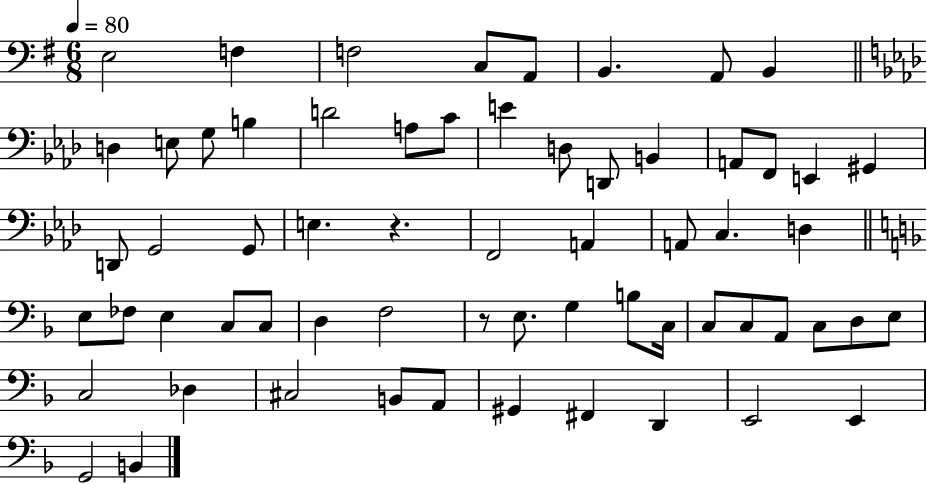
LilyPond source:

{
  \clef bass
  \numericTimeSignature
  \time 6/8
  \key g \major
  \tempo 4 = 80
  e2 f4 | f2 c8 a,8 | b,4. a,8 b,4 | \bar "||" \break \key aes \major d4 e8 g8 b4 | d'2 a8 c'8 | e'4 d8 d,8 b,4 | a,8 f,8 e,4 gis,4 | \break d,8 g,2 g,8 | e4. r4. | f,2 a,4 | a,8 c4. d4 | \break \bar "||" \break \key f \major e8 fes8 e4 c8 c8 | d4 f2 | r8 e8. g4 b8 c16 | c8 c8 a,8 c8 d8 e8 | \break c2 des4 | cis2 b,8 a,8 | gis,4 fis,4 d,4 | e,2 e,4 | \break g,2 b,4 | \bar "|."
}